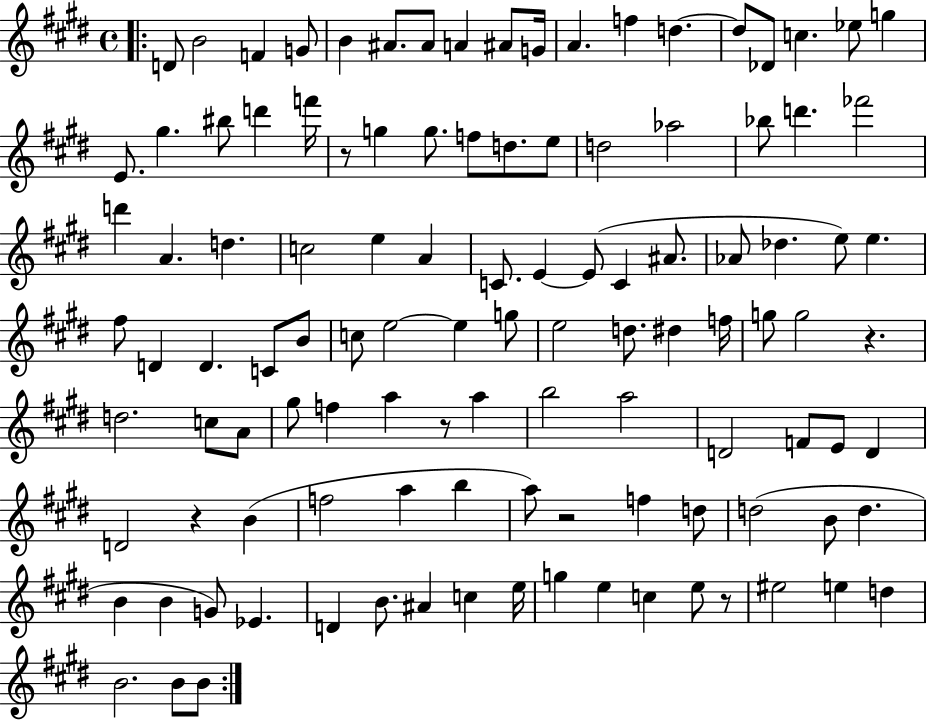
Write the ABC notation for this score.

X:1
T:
M:C
L:1/8
K:E
|: =D B4 =F2 =G | B2 ^A3/2 ^A =A2 ^A =G/2 | A3 =f2 =d3- | =d _D =c3 _e =g2 |
E3/2 g3 ^b =d'2 =f'/2 | z =g2 =g3/2 =f =d3/2 e | =d4 _a4 | _b =d'3 _f'4 |
=d'2 A3 =d3 | =c4 e2 A2 | =C3/2 E2- (E =C2 ^A3/2 | _A _d3 e) e3 |
f =D2 =D3 =C B | =c e4- e2 =g | e4 =d3/2 ^d2 =f/2 | =g =g4 z3 |
=d6 =c A | g =f2 a2 z a2 | b4 a4 | =D4 =F E =D2 |
=D4 z2 (B2 | =f4 a2 b2 | a) z4 =f2 =d | (=d4 B =d3 |
B2 B2 =G) _E3 | =D2 B3/2 ^A2 =c2 e/2 | =g2 e2 =c2 e z | ^e4 =e2 =d2 |
B6 B B :|